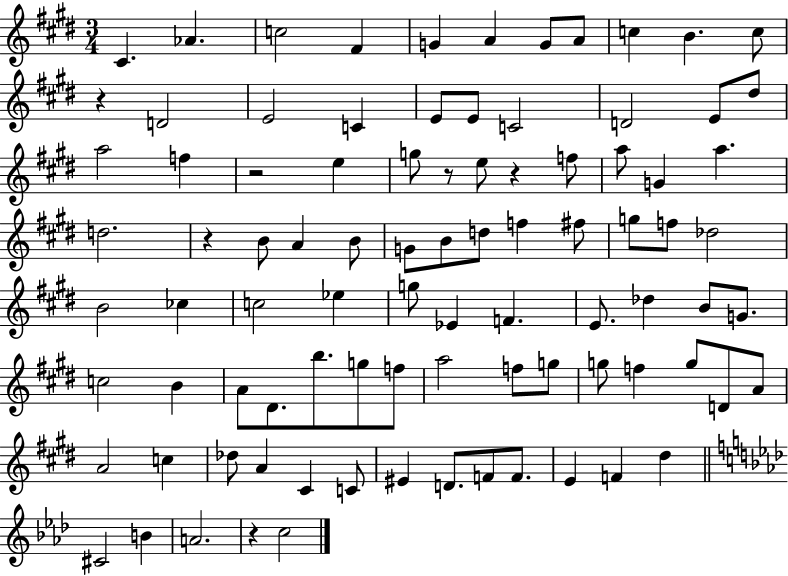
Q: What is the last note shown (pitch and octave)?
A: C5